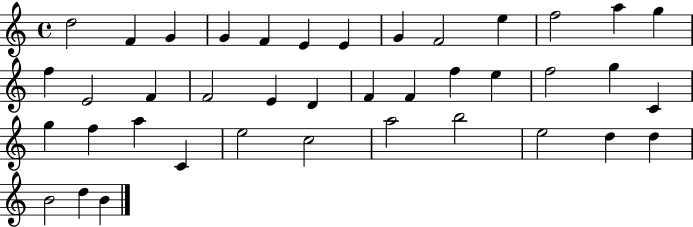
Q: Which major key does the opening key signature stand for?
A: C major